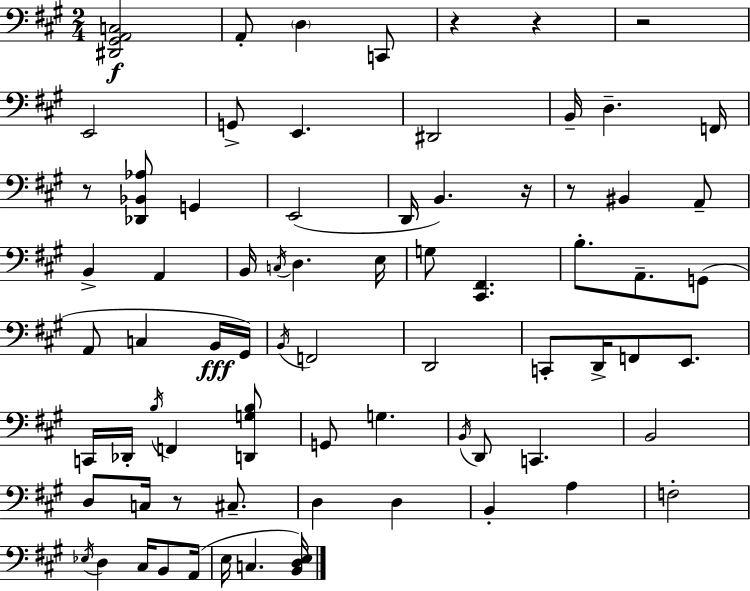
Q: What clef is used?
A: bass